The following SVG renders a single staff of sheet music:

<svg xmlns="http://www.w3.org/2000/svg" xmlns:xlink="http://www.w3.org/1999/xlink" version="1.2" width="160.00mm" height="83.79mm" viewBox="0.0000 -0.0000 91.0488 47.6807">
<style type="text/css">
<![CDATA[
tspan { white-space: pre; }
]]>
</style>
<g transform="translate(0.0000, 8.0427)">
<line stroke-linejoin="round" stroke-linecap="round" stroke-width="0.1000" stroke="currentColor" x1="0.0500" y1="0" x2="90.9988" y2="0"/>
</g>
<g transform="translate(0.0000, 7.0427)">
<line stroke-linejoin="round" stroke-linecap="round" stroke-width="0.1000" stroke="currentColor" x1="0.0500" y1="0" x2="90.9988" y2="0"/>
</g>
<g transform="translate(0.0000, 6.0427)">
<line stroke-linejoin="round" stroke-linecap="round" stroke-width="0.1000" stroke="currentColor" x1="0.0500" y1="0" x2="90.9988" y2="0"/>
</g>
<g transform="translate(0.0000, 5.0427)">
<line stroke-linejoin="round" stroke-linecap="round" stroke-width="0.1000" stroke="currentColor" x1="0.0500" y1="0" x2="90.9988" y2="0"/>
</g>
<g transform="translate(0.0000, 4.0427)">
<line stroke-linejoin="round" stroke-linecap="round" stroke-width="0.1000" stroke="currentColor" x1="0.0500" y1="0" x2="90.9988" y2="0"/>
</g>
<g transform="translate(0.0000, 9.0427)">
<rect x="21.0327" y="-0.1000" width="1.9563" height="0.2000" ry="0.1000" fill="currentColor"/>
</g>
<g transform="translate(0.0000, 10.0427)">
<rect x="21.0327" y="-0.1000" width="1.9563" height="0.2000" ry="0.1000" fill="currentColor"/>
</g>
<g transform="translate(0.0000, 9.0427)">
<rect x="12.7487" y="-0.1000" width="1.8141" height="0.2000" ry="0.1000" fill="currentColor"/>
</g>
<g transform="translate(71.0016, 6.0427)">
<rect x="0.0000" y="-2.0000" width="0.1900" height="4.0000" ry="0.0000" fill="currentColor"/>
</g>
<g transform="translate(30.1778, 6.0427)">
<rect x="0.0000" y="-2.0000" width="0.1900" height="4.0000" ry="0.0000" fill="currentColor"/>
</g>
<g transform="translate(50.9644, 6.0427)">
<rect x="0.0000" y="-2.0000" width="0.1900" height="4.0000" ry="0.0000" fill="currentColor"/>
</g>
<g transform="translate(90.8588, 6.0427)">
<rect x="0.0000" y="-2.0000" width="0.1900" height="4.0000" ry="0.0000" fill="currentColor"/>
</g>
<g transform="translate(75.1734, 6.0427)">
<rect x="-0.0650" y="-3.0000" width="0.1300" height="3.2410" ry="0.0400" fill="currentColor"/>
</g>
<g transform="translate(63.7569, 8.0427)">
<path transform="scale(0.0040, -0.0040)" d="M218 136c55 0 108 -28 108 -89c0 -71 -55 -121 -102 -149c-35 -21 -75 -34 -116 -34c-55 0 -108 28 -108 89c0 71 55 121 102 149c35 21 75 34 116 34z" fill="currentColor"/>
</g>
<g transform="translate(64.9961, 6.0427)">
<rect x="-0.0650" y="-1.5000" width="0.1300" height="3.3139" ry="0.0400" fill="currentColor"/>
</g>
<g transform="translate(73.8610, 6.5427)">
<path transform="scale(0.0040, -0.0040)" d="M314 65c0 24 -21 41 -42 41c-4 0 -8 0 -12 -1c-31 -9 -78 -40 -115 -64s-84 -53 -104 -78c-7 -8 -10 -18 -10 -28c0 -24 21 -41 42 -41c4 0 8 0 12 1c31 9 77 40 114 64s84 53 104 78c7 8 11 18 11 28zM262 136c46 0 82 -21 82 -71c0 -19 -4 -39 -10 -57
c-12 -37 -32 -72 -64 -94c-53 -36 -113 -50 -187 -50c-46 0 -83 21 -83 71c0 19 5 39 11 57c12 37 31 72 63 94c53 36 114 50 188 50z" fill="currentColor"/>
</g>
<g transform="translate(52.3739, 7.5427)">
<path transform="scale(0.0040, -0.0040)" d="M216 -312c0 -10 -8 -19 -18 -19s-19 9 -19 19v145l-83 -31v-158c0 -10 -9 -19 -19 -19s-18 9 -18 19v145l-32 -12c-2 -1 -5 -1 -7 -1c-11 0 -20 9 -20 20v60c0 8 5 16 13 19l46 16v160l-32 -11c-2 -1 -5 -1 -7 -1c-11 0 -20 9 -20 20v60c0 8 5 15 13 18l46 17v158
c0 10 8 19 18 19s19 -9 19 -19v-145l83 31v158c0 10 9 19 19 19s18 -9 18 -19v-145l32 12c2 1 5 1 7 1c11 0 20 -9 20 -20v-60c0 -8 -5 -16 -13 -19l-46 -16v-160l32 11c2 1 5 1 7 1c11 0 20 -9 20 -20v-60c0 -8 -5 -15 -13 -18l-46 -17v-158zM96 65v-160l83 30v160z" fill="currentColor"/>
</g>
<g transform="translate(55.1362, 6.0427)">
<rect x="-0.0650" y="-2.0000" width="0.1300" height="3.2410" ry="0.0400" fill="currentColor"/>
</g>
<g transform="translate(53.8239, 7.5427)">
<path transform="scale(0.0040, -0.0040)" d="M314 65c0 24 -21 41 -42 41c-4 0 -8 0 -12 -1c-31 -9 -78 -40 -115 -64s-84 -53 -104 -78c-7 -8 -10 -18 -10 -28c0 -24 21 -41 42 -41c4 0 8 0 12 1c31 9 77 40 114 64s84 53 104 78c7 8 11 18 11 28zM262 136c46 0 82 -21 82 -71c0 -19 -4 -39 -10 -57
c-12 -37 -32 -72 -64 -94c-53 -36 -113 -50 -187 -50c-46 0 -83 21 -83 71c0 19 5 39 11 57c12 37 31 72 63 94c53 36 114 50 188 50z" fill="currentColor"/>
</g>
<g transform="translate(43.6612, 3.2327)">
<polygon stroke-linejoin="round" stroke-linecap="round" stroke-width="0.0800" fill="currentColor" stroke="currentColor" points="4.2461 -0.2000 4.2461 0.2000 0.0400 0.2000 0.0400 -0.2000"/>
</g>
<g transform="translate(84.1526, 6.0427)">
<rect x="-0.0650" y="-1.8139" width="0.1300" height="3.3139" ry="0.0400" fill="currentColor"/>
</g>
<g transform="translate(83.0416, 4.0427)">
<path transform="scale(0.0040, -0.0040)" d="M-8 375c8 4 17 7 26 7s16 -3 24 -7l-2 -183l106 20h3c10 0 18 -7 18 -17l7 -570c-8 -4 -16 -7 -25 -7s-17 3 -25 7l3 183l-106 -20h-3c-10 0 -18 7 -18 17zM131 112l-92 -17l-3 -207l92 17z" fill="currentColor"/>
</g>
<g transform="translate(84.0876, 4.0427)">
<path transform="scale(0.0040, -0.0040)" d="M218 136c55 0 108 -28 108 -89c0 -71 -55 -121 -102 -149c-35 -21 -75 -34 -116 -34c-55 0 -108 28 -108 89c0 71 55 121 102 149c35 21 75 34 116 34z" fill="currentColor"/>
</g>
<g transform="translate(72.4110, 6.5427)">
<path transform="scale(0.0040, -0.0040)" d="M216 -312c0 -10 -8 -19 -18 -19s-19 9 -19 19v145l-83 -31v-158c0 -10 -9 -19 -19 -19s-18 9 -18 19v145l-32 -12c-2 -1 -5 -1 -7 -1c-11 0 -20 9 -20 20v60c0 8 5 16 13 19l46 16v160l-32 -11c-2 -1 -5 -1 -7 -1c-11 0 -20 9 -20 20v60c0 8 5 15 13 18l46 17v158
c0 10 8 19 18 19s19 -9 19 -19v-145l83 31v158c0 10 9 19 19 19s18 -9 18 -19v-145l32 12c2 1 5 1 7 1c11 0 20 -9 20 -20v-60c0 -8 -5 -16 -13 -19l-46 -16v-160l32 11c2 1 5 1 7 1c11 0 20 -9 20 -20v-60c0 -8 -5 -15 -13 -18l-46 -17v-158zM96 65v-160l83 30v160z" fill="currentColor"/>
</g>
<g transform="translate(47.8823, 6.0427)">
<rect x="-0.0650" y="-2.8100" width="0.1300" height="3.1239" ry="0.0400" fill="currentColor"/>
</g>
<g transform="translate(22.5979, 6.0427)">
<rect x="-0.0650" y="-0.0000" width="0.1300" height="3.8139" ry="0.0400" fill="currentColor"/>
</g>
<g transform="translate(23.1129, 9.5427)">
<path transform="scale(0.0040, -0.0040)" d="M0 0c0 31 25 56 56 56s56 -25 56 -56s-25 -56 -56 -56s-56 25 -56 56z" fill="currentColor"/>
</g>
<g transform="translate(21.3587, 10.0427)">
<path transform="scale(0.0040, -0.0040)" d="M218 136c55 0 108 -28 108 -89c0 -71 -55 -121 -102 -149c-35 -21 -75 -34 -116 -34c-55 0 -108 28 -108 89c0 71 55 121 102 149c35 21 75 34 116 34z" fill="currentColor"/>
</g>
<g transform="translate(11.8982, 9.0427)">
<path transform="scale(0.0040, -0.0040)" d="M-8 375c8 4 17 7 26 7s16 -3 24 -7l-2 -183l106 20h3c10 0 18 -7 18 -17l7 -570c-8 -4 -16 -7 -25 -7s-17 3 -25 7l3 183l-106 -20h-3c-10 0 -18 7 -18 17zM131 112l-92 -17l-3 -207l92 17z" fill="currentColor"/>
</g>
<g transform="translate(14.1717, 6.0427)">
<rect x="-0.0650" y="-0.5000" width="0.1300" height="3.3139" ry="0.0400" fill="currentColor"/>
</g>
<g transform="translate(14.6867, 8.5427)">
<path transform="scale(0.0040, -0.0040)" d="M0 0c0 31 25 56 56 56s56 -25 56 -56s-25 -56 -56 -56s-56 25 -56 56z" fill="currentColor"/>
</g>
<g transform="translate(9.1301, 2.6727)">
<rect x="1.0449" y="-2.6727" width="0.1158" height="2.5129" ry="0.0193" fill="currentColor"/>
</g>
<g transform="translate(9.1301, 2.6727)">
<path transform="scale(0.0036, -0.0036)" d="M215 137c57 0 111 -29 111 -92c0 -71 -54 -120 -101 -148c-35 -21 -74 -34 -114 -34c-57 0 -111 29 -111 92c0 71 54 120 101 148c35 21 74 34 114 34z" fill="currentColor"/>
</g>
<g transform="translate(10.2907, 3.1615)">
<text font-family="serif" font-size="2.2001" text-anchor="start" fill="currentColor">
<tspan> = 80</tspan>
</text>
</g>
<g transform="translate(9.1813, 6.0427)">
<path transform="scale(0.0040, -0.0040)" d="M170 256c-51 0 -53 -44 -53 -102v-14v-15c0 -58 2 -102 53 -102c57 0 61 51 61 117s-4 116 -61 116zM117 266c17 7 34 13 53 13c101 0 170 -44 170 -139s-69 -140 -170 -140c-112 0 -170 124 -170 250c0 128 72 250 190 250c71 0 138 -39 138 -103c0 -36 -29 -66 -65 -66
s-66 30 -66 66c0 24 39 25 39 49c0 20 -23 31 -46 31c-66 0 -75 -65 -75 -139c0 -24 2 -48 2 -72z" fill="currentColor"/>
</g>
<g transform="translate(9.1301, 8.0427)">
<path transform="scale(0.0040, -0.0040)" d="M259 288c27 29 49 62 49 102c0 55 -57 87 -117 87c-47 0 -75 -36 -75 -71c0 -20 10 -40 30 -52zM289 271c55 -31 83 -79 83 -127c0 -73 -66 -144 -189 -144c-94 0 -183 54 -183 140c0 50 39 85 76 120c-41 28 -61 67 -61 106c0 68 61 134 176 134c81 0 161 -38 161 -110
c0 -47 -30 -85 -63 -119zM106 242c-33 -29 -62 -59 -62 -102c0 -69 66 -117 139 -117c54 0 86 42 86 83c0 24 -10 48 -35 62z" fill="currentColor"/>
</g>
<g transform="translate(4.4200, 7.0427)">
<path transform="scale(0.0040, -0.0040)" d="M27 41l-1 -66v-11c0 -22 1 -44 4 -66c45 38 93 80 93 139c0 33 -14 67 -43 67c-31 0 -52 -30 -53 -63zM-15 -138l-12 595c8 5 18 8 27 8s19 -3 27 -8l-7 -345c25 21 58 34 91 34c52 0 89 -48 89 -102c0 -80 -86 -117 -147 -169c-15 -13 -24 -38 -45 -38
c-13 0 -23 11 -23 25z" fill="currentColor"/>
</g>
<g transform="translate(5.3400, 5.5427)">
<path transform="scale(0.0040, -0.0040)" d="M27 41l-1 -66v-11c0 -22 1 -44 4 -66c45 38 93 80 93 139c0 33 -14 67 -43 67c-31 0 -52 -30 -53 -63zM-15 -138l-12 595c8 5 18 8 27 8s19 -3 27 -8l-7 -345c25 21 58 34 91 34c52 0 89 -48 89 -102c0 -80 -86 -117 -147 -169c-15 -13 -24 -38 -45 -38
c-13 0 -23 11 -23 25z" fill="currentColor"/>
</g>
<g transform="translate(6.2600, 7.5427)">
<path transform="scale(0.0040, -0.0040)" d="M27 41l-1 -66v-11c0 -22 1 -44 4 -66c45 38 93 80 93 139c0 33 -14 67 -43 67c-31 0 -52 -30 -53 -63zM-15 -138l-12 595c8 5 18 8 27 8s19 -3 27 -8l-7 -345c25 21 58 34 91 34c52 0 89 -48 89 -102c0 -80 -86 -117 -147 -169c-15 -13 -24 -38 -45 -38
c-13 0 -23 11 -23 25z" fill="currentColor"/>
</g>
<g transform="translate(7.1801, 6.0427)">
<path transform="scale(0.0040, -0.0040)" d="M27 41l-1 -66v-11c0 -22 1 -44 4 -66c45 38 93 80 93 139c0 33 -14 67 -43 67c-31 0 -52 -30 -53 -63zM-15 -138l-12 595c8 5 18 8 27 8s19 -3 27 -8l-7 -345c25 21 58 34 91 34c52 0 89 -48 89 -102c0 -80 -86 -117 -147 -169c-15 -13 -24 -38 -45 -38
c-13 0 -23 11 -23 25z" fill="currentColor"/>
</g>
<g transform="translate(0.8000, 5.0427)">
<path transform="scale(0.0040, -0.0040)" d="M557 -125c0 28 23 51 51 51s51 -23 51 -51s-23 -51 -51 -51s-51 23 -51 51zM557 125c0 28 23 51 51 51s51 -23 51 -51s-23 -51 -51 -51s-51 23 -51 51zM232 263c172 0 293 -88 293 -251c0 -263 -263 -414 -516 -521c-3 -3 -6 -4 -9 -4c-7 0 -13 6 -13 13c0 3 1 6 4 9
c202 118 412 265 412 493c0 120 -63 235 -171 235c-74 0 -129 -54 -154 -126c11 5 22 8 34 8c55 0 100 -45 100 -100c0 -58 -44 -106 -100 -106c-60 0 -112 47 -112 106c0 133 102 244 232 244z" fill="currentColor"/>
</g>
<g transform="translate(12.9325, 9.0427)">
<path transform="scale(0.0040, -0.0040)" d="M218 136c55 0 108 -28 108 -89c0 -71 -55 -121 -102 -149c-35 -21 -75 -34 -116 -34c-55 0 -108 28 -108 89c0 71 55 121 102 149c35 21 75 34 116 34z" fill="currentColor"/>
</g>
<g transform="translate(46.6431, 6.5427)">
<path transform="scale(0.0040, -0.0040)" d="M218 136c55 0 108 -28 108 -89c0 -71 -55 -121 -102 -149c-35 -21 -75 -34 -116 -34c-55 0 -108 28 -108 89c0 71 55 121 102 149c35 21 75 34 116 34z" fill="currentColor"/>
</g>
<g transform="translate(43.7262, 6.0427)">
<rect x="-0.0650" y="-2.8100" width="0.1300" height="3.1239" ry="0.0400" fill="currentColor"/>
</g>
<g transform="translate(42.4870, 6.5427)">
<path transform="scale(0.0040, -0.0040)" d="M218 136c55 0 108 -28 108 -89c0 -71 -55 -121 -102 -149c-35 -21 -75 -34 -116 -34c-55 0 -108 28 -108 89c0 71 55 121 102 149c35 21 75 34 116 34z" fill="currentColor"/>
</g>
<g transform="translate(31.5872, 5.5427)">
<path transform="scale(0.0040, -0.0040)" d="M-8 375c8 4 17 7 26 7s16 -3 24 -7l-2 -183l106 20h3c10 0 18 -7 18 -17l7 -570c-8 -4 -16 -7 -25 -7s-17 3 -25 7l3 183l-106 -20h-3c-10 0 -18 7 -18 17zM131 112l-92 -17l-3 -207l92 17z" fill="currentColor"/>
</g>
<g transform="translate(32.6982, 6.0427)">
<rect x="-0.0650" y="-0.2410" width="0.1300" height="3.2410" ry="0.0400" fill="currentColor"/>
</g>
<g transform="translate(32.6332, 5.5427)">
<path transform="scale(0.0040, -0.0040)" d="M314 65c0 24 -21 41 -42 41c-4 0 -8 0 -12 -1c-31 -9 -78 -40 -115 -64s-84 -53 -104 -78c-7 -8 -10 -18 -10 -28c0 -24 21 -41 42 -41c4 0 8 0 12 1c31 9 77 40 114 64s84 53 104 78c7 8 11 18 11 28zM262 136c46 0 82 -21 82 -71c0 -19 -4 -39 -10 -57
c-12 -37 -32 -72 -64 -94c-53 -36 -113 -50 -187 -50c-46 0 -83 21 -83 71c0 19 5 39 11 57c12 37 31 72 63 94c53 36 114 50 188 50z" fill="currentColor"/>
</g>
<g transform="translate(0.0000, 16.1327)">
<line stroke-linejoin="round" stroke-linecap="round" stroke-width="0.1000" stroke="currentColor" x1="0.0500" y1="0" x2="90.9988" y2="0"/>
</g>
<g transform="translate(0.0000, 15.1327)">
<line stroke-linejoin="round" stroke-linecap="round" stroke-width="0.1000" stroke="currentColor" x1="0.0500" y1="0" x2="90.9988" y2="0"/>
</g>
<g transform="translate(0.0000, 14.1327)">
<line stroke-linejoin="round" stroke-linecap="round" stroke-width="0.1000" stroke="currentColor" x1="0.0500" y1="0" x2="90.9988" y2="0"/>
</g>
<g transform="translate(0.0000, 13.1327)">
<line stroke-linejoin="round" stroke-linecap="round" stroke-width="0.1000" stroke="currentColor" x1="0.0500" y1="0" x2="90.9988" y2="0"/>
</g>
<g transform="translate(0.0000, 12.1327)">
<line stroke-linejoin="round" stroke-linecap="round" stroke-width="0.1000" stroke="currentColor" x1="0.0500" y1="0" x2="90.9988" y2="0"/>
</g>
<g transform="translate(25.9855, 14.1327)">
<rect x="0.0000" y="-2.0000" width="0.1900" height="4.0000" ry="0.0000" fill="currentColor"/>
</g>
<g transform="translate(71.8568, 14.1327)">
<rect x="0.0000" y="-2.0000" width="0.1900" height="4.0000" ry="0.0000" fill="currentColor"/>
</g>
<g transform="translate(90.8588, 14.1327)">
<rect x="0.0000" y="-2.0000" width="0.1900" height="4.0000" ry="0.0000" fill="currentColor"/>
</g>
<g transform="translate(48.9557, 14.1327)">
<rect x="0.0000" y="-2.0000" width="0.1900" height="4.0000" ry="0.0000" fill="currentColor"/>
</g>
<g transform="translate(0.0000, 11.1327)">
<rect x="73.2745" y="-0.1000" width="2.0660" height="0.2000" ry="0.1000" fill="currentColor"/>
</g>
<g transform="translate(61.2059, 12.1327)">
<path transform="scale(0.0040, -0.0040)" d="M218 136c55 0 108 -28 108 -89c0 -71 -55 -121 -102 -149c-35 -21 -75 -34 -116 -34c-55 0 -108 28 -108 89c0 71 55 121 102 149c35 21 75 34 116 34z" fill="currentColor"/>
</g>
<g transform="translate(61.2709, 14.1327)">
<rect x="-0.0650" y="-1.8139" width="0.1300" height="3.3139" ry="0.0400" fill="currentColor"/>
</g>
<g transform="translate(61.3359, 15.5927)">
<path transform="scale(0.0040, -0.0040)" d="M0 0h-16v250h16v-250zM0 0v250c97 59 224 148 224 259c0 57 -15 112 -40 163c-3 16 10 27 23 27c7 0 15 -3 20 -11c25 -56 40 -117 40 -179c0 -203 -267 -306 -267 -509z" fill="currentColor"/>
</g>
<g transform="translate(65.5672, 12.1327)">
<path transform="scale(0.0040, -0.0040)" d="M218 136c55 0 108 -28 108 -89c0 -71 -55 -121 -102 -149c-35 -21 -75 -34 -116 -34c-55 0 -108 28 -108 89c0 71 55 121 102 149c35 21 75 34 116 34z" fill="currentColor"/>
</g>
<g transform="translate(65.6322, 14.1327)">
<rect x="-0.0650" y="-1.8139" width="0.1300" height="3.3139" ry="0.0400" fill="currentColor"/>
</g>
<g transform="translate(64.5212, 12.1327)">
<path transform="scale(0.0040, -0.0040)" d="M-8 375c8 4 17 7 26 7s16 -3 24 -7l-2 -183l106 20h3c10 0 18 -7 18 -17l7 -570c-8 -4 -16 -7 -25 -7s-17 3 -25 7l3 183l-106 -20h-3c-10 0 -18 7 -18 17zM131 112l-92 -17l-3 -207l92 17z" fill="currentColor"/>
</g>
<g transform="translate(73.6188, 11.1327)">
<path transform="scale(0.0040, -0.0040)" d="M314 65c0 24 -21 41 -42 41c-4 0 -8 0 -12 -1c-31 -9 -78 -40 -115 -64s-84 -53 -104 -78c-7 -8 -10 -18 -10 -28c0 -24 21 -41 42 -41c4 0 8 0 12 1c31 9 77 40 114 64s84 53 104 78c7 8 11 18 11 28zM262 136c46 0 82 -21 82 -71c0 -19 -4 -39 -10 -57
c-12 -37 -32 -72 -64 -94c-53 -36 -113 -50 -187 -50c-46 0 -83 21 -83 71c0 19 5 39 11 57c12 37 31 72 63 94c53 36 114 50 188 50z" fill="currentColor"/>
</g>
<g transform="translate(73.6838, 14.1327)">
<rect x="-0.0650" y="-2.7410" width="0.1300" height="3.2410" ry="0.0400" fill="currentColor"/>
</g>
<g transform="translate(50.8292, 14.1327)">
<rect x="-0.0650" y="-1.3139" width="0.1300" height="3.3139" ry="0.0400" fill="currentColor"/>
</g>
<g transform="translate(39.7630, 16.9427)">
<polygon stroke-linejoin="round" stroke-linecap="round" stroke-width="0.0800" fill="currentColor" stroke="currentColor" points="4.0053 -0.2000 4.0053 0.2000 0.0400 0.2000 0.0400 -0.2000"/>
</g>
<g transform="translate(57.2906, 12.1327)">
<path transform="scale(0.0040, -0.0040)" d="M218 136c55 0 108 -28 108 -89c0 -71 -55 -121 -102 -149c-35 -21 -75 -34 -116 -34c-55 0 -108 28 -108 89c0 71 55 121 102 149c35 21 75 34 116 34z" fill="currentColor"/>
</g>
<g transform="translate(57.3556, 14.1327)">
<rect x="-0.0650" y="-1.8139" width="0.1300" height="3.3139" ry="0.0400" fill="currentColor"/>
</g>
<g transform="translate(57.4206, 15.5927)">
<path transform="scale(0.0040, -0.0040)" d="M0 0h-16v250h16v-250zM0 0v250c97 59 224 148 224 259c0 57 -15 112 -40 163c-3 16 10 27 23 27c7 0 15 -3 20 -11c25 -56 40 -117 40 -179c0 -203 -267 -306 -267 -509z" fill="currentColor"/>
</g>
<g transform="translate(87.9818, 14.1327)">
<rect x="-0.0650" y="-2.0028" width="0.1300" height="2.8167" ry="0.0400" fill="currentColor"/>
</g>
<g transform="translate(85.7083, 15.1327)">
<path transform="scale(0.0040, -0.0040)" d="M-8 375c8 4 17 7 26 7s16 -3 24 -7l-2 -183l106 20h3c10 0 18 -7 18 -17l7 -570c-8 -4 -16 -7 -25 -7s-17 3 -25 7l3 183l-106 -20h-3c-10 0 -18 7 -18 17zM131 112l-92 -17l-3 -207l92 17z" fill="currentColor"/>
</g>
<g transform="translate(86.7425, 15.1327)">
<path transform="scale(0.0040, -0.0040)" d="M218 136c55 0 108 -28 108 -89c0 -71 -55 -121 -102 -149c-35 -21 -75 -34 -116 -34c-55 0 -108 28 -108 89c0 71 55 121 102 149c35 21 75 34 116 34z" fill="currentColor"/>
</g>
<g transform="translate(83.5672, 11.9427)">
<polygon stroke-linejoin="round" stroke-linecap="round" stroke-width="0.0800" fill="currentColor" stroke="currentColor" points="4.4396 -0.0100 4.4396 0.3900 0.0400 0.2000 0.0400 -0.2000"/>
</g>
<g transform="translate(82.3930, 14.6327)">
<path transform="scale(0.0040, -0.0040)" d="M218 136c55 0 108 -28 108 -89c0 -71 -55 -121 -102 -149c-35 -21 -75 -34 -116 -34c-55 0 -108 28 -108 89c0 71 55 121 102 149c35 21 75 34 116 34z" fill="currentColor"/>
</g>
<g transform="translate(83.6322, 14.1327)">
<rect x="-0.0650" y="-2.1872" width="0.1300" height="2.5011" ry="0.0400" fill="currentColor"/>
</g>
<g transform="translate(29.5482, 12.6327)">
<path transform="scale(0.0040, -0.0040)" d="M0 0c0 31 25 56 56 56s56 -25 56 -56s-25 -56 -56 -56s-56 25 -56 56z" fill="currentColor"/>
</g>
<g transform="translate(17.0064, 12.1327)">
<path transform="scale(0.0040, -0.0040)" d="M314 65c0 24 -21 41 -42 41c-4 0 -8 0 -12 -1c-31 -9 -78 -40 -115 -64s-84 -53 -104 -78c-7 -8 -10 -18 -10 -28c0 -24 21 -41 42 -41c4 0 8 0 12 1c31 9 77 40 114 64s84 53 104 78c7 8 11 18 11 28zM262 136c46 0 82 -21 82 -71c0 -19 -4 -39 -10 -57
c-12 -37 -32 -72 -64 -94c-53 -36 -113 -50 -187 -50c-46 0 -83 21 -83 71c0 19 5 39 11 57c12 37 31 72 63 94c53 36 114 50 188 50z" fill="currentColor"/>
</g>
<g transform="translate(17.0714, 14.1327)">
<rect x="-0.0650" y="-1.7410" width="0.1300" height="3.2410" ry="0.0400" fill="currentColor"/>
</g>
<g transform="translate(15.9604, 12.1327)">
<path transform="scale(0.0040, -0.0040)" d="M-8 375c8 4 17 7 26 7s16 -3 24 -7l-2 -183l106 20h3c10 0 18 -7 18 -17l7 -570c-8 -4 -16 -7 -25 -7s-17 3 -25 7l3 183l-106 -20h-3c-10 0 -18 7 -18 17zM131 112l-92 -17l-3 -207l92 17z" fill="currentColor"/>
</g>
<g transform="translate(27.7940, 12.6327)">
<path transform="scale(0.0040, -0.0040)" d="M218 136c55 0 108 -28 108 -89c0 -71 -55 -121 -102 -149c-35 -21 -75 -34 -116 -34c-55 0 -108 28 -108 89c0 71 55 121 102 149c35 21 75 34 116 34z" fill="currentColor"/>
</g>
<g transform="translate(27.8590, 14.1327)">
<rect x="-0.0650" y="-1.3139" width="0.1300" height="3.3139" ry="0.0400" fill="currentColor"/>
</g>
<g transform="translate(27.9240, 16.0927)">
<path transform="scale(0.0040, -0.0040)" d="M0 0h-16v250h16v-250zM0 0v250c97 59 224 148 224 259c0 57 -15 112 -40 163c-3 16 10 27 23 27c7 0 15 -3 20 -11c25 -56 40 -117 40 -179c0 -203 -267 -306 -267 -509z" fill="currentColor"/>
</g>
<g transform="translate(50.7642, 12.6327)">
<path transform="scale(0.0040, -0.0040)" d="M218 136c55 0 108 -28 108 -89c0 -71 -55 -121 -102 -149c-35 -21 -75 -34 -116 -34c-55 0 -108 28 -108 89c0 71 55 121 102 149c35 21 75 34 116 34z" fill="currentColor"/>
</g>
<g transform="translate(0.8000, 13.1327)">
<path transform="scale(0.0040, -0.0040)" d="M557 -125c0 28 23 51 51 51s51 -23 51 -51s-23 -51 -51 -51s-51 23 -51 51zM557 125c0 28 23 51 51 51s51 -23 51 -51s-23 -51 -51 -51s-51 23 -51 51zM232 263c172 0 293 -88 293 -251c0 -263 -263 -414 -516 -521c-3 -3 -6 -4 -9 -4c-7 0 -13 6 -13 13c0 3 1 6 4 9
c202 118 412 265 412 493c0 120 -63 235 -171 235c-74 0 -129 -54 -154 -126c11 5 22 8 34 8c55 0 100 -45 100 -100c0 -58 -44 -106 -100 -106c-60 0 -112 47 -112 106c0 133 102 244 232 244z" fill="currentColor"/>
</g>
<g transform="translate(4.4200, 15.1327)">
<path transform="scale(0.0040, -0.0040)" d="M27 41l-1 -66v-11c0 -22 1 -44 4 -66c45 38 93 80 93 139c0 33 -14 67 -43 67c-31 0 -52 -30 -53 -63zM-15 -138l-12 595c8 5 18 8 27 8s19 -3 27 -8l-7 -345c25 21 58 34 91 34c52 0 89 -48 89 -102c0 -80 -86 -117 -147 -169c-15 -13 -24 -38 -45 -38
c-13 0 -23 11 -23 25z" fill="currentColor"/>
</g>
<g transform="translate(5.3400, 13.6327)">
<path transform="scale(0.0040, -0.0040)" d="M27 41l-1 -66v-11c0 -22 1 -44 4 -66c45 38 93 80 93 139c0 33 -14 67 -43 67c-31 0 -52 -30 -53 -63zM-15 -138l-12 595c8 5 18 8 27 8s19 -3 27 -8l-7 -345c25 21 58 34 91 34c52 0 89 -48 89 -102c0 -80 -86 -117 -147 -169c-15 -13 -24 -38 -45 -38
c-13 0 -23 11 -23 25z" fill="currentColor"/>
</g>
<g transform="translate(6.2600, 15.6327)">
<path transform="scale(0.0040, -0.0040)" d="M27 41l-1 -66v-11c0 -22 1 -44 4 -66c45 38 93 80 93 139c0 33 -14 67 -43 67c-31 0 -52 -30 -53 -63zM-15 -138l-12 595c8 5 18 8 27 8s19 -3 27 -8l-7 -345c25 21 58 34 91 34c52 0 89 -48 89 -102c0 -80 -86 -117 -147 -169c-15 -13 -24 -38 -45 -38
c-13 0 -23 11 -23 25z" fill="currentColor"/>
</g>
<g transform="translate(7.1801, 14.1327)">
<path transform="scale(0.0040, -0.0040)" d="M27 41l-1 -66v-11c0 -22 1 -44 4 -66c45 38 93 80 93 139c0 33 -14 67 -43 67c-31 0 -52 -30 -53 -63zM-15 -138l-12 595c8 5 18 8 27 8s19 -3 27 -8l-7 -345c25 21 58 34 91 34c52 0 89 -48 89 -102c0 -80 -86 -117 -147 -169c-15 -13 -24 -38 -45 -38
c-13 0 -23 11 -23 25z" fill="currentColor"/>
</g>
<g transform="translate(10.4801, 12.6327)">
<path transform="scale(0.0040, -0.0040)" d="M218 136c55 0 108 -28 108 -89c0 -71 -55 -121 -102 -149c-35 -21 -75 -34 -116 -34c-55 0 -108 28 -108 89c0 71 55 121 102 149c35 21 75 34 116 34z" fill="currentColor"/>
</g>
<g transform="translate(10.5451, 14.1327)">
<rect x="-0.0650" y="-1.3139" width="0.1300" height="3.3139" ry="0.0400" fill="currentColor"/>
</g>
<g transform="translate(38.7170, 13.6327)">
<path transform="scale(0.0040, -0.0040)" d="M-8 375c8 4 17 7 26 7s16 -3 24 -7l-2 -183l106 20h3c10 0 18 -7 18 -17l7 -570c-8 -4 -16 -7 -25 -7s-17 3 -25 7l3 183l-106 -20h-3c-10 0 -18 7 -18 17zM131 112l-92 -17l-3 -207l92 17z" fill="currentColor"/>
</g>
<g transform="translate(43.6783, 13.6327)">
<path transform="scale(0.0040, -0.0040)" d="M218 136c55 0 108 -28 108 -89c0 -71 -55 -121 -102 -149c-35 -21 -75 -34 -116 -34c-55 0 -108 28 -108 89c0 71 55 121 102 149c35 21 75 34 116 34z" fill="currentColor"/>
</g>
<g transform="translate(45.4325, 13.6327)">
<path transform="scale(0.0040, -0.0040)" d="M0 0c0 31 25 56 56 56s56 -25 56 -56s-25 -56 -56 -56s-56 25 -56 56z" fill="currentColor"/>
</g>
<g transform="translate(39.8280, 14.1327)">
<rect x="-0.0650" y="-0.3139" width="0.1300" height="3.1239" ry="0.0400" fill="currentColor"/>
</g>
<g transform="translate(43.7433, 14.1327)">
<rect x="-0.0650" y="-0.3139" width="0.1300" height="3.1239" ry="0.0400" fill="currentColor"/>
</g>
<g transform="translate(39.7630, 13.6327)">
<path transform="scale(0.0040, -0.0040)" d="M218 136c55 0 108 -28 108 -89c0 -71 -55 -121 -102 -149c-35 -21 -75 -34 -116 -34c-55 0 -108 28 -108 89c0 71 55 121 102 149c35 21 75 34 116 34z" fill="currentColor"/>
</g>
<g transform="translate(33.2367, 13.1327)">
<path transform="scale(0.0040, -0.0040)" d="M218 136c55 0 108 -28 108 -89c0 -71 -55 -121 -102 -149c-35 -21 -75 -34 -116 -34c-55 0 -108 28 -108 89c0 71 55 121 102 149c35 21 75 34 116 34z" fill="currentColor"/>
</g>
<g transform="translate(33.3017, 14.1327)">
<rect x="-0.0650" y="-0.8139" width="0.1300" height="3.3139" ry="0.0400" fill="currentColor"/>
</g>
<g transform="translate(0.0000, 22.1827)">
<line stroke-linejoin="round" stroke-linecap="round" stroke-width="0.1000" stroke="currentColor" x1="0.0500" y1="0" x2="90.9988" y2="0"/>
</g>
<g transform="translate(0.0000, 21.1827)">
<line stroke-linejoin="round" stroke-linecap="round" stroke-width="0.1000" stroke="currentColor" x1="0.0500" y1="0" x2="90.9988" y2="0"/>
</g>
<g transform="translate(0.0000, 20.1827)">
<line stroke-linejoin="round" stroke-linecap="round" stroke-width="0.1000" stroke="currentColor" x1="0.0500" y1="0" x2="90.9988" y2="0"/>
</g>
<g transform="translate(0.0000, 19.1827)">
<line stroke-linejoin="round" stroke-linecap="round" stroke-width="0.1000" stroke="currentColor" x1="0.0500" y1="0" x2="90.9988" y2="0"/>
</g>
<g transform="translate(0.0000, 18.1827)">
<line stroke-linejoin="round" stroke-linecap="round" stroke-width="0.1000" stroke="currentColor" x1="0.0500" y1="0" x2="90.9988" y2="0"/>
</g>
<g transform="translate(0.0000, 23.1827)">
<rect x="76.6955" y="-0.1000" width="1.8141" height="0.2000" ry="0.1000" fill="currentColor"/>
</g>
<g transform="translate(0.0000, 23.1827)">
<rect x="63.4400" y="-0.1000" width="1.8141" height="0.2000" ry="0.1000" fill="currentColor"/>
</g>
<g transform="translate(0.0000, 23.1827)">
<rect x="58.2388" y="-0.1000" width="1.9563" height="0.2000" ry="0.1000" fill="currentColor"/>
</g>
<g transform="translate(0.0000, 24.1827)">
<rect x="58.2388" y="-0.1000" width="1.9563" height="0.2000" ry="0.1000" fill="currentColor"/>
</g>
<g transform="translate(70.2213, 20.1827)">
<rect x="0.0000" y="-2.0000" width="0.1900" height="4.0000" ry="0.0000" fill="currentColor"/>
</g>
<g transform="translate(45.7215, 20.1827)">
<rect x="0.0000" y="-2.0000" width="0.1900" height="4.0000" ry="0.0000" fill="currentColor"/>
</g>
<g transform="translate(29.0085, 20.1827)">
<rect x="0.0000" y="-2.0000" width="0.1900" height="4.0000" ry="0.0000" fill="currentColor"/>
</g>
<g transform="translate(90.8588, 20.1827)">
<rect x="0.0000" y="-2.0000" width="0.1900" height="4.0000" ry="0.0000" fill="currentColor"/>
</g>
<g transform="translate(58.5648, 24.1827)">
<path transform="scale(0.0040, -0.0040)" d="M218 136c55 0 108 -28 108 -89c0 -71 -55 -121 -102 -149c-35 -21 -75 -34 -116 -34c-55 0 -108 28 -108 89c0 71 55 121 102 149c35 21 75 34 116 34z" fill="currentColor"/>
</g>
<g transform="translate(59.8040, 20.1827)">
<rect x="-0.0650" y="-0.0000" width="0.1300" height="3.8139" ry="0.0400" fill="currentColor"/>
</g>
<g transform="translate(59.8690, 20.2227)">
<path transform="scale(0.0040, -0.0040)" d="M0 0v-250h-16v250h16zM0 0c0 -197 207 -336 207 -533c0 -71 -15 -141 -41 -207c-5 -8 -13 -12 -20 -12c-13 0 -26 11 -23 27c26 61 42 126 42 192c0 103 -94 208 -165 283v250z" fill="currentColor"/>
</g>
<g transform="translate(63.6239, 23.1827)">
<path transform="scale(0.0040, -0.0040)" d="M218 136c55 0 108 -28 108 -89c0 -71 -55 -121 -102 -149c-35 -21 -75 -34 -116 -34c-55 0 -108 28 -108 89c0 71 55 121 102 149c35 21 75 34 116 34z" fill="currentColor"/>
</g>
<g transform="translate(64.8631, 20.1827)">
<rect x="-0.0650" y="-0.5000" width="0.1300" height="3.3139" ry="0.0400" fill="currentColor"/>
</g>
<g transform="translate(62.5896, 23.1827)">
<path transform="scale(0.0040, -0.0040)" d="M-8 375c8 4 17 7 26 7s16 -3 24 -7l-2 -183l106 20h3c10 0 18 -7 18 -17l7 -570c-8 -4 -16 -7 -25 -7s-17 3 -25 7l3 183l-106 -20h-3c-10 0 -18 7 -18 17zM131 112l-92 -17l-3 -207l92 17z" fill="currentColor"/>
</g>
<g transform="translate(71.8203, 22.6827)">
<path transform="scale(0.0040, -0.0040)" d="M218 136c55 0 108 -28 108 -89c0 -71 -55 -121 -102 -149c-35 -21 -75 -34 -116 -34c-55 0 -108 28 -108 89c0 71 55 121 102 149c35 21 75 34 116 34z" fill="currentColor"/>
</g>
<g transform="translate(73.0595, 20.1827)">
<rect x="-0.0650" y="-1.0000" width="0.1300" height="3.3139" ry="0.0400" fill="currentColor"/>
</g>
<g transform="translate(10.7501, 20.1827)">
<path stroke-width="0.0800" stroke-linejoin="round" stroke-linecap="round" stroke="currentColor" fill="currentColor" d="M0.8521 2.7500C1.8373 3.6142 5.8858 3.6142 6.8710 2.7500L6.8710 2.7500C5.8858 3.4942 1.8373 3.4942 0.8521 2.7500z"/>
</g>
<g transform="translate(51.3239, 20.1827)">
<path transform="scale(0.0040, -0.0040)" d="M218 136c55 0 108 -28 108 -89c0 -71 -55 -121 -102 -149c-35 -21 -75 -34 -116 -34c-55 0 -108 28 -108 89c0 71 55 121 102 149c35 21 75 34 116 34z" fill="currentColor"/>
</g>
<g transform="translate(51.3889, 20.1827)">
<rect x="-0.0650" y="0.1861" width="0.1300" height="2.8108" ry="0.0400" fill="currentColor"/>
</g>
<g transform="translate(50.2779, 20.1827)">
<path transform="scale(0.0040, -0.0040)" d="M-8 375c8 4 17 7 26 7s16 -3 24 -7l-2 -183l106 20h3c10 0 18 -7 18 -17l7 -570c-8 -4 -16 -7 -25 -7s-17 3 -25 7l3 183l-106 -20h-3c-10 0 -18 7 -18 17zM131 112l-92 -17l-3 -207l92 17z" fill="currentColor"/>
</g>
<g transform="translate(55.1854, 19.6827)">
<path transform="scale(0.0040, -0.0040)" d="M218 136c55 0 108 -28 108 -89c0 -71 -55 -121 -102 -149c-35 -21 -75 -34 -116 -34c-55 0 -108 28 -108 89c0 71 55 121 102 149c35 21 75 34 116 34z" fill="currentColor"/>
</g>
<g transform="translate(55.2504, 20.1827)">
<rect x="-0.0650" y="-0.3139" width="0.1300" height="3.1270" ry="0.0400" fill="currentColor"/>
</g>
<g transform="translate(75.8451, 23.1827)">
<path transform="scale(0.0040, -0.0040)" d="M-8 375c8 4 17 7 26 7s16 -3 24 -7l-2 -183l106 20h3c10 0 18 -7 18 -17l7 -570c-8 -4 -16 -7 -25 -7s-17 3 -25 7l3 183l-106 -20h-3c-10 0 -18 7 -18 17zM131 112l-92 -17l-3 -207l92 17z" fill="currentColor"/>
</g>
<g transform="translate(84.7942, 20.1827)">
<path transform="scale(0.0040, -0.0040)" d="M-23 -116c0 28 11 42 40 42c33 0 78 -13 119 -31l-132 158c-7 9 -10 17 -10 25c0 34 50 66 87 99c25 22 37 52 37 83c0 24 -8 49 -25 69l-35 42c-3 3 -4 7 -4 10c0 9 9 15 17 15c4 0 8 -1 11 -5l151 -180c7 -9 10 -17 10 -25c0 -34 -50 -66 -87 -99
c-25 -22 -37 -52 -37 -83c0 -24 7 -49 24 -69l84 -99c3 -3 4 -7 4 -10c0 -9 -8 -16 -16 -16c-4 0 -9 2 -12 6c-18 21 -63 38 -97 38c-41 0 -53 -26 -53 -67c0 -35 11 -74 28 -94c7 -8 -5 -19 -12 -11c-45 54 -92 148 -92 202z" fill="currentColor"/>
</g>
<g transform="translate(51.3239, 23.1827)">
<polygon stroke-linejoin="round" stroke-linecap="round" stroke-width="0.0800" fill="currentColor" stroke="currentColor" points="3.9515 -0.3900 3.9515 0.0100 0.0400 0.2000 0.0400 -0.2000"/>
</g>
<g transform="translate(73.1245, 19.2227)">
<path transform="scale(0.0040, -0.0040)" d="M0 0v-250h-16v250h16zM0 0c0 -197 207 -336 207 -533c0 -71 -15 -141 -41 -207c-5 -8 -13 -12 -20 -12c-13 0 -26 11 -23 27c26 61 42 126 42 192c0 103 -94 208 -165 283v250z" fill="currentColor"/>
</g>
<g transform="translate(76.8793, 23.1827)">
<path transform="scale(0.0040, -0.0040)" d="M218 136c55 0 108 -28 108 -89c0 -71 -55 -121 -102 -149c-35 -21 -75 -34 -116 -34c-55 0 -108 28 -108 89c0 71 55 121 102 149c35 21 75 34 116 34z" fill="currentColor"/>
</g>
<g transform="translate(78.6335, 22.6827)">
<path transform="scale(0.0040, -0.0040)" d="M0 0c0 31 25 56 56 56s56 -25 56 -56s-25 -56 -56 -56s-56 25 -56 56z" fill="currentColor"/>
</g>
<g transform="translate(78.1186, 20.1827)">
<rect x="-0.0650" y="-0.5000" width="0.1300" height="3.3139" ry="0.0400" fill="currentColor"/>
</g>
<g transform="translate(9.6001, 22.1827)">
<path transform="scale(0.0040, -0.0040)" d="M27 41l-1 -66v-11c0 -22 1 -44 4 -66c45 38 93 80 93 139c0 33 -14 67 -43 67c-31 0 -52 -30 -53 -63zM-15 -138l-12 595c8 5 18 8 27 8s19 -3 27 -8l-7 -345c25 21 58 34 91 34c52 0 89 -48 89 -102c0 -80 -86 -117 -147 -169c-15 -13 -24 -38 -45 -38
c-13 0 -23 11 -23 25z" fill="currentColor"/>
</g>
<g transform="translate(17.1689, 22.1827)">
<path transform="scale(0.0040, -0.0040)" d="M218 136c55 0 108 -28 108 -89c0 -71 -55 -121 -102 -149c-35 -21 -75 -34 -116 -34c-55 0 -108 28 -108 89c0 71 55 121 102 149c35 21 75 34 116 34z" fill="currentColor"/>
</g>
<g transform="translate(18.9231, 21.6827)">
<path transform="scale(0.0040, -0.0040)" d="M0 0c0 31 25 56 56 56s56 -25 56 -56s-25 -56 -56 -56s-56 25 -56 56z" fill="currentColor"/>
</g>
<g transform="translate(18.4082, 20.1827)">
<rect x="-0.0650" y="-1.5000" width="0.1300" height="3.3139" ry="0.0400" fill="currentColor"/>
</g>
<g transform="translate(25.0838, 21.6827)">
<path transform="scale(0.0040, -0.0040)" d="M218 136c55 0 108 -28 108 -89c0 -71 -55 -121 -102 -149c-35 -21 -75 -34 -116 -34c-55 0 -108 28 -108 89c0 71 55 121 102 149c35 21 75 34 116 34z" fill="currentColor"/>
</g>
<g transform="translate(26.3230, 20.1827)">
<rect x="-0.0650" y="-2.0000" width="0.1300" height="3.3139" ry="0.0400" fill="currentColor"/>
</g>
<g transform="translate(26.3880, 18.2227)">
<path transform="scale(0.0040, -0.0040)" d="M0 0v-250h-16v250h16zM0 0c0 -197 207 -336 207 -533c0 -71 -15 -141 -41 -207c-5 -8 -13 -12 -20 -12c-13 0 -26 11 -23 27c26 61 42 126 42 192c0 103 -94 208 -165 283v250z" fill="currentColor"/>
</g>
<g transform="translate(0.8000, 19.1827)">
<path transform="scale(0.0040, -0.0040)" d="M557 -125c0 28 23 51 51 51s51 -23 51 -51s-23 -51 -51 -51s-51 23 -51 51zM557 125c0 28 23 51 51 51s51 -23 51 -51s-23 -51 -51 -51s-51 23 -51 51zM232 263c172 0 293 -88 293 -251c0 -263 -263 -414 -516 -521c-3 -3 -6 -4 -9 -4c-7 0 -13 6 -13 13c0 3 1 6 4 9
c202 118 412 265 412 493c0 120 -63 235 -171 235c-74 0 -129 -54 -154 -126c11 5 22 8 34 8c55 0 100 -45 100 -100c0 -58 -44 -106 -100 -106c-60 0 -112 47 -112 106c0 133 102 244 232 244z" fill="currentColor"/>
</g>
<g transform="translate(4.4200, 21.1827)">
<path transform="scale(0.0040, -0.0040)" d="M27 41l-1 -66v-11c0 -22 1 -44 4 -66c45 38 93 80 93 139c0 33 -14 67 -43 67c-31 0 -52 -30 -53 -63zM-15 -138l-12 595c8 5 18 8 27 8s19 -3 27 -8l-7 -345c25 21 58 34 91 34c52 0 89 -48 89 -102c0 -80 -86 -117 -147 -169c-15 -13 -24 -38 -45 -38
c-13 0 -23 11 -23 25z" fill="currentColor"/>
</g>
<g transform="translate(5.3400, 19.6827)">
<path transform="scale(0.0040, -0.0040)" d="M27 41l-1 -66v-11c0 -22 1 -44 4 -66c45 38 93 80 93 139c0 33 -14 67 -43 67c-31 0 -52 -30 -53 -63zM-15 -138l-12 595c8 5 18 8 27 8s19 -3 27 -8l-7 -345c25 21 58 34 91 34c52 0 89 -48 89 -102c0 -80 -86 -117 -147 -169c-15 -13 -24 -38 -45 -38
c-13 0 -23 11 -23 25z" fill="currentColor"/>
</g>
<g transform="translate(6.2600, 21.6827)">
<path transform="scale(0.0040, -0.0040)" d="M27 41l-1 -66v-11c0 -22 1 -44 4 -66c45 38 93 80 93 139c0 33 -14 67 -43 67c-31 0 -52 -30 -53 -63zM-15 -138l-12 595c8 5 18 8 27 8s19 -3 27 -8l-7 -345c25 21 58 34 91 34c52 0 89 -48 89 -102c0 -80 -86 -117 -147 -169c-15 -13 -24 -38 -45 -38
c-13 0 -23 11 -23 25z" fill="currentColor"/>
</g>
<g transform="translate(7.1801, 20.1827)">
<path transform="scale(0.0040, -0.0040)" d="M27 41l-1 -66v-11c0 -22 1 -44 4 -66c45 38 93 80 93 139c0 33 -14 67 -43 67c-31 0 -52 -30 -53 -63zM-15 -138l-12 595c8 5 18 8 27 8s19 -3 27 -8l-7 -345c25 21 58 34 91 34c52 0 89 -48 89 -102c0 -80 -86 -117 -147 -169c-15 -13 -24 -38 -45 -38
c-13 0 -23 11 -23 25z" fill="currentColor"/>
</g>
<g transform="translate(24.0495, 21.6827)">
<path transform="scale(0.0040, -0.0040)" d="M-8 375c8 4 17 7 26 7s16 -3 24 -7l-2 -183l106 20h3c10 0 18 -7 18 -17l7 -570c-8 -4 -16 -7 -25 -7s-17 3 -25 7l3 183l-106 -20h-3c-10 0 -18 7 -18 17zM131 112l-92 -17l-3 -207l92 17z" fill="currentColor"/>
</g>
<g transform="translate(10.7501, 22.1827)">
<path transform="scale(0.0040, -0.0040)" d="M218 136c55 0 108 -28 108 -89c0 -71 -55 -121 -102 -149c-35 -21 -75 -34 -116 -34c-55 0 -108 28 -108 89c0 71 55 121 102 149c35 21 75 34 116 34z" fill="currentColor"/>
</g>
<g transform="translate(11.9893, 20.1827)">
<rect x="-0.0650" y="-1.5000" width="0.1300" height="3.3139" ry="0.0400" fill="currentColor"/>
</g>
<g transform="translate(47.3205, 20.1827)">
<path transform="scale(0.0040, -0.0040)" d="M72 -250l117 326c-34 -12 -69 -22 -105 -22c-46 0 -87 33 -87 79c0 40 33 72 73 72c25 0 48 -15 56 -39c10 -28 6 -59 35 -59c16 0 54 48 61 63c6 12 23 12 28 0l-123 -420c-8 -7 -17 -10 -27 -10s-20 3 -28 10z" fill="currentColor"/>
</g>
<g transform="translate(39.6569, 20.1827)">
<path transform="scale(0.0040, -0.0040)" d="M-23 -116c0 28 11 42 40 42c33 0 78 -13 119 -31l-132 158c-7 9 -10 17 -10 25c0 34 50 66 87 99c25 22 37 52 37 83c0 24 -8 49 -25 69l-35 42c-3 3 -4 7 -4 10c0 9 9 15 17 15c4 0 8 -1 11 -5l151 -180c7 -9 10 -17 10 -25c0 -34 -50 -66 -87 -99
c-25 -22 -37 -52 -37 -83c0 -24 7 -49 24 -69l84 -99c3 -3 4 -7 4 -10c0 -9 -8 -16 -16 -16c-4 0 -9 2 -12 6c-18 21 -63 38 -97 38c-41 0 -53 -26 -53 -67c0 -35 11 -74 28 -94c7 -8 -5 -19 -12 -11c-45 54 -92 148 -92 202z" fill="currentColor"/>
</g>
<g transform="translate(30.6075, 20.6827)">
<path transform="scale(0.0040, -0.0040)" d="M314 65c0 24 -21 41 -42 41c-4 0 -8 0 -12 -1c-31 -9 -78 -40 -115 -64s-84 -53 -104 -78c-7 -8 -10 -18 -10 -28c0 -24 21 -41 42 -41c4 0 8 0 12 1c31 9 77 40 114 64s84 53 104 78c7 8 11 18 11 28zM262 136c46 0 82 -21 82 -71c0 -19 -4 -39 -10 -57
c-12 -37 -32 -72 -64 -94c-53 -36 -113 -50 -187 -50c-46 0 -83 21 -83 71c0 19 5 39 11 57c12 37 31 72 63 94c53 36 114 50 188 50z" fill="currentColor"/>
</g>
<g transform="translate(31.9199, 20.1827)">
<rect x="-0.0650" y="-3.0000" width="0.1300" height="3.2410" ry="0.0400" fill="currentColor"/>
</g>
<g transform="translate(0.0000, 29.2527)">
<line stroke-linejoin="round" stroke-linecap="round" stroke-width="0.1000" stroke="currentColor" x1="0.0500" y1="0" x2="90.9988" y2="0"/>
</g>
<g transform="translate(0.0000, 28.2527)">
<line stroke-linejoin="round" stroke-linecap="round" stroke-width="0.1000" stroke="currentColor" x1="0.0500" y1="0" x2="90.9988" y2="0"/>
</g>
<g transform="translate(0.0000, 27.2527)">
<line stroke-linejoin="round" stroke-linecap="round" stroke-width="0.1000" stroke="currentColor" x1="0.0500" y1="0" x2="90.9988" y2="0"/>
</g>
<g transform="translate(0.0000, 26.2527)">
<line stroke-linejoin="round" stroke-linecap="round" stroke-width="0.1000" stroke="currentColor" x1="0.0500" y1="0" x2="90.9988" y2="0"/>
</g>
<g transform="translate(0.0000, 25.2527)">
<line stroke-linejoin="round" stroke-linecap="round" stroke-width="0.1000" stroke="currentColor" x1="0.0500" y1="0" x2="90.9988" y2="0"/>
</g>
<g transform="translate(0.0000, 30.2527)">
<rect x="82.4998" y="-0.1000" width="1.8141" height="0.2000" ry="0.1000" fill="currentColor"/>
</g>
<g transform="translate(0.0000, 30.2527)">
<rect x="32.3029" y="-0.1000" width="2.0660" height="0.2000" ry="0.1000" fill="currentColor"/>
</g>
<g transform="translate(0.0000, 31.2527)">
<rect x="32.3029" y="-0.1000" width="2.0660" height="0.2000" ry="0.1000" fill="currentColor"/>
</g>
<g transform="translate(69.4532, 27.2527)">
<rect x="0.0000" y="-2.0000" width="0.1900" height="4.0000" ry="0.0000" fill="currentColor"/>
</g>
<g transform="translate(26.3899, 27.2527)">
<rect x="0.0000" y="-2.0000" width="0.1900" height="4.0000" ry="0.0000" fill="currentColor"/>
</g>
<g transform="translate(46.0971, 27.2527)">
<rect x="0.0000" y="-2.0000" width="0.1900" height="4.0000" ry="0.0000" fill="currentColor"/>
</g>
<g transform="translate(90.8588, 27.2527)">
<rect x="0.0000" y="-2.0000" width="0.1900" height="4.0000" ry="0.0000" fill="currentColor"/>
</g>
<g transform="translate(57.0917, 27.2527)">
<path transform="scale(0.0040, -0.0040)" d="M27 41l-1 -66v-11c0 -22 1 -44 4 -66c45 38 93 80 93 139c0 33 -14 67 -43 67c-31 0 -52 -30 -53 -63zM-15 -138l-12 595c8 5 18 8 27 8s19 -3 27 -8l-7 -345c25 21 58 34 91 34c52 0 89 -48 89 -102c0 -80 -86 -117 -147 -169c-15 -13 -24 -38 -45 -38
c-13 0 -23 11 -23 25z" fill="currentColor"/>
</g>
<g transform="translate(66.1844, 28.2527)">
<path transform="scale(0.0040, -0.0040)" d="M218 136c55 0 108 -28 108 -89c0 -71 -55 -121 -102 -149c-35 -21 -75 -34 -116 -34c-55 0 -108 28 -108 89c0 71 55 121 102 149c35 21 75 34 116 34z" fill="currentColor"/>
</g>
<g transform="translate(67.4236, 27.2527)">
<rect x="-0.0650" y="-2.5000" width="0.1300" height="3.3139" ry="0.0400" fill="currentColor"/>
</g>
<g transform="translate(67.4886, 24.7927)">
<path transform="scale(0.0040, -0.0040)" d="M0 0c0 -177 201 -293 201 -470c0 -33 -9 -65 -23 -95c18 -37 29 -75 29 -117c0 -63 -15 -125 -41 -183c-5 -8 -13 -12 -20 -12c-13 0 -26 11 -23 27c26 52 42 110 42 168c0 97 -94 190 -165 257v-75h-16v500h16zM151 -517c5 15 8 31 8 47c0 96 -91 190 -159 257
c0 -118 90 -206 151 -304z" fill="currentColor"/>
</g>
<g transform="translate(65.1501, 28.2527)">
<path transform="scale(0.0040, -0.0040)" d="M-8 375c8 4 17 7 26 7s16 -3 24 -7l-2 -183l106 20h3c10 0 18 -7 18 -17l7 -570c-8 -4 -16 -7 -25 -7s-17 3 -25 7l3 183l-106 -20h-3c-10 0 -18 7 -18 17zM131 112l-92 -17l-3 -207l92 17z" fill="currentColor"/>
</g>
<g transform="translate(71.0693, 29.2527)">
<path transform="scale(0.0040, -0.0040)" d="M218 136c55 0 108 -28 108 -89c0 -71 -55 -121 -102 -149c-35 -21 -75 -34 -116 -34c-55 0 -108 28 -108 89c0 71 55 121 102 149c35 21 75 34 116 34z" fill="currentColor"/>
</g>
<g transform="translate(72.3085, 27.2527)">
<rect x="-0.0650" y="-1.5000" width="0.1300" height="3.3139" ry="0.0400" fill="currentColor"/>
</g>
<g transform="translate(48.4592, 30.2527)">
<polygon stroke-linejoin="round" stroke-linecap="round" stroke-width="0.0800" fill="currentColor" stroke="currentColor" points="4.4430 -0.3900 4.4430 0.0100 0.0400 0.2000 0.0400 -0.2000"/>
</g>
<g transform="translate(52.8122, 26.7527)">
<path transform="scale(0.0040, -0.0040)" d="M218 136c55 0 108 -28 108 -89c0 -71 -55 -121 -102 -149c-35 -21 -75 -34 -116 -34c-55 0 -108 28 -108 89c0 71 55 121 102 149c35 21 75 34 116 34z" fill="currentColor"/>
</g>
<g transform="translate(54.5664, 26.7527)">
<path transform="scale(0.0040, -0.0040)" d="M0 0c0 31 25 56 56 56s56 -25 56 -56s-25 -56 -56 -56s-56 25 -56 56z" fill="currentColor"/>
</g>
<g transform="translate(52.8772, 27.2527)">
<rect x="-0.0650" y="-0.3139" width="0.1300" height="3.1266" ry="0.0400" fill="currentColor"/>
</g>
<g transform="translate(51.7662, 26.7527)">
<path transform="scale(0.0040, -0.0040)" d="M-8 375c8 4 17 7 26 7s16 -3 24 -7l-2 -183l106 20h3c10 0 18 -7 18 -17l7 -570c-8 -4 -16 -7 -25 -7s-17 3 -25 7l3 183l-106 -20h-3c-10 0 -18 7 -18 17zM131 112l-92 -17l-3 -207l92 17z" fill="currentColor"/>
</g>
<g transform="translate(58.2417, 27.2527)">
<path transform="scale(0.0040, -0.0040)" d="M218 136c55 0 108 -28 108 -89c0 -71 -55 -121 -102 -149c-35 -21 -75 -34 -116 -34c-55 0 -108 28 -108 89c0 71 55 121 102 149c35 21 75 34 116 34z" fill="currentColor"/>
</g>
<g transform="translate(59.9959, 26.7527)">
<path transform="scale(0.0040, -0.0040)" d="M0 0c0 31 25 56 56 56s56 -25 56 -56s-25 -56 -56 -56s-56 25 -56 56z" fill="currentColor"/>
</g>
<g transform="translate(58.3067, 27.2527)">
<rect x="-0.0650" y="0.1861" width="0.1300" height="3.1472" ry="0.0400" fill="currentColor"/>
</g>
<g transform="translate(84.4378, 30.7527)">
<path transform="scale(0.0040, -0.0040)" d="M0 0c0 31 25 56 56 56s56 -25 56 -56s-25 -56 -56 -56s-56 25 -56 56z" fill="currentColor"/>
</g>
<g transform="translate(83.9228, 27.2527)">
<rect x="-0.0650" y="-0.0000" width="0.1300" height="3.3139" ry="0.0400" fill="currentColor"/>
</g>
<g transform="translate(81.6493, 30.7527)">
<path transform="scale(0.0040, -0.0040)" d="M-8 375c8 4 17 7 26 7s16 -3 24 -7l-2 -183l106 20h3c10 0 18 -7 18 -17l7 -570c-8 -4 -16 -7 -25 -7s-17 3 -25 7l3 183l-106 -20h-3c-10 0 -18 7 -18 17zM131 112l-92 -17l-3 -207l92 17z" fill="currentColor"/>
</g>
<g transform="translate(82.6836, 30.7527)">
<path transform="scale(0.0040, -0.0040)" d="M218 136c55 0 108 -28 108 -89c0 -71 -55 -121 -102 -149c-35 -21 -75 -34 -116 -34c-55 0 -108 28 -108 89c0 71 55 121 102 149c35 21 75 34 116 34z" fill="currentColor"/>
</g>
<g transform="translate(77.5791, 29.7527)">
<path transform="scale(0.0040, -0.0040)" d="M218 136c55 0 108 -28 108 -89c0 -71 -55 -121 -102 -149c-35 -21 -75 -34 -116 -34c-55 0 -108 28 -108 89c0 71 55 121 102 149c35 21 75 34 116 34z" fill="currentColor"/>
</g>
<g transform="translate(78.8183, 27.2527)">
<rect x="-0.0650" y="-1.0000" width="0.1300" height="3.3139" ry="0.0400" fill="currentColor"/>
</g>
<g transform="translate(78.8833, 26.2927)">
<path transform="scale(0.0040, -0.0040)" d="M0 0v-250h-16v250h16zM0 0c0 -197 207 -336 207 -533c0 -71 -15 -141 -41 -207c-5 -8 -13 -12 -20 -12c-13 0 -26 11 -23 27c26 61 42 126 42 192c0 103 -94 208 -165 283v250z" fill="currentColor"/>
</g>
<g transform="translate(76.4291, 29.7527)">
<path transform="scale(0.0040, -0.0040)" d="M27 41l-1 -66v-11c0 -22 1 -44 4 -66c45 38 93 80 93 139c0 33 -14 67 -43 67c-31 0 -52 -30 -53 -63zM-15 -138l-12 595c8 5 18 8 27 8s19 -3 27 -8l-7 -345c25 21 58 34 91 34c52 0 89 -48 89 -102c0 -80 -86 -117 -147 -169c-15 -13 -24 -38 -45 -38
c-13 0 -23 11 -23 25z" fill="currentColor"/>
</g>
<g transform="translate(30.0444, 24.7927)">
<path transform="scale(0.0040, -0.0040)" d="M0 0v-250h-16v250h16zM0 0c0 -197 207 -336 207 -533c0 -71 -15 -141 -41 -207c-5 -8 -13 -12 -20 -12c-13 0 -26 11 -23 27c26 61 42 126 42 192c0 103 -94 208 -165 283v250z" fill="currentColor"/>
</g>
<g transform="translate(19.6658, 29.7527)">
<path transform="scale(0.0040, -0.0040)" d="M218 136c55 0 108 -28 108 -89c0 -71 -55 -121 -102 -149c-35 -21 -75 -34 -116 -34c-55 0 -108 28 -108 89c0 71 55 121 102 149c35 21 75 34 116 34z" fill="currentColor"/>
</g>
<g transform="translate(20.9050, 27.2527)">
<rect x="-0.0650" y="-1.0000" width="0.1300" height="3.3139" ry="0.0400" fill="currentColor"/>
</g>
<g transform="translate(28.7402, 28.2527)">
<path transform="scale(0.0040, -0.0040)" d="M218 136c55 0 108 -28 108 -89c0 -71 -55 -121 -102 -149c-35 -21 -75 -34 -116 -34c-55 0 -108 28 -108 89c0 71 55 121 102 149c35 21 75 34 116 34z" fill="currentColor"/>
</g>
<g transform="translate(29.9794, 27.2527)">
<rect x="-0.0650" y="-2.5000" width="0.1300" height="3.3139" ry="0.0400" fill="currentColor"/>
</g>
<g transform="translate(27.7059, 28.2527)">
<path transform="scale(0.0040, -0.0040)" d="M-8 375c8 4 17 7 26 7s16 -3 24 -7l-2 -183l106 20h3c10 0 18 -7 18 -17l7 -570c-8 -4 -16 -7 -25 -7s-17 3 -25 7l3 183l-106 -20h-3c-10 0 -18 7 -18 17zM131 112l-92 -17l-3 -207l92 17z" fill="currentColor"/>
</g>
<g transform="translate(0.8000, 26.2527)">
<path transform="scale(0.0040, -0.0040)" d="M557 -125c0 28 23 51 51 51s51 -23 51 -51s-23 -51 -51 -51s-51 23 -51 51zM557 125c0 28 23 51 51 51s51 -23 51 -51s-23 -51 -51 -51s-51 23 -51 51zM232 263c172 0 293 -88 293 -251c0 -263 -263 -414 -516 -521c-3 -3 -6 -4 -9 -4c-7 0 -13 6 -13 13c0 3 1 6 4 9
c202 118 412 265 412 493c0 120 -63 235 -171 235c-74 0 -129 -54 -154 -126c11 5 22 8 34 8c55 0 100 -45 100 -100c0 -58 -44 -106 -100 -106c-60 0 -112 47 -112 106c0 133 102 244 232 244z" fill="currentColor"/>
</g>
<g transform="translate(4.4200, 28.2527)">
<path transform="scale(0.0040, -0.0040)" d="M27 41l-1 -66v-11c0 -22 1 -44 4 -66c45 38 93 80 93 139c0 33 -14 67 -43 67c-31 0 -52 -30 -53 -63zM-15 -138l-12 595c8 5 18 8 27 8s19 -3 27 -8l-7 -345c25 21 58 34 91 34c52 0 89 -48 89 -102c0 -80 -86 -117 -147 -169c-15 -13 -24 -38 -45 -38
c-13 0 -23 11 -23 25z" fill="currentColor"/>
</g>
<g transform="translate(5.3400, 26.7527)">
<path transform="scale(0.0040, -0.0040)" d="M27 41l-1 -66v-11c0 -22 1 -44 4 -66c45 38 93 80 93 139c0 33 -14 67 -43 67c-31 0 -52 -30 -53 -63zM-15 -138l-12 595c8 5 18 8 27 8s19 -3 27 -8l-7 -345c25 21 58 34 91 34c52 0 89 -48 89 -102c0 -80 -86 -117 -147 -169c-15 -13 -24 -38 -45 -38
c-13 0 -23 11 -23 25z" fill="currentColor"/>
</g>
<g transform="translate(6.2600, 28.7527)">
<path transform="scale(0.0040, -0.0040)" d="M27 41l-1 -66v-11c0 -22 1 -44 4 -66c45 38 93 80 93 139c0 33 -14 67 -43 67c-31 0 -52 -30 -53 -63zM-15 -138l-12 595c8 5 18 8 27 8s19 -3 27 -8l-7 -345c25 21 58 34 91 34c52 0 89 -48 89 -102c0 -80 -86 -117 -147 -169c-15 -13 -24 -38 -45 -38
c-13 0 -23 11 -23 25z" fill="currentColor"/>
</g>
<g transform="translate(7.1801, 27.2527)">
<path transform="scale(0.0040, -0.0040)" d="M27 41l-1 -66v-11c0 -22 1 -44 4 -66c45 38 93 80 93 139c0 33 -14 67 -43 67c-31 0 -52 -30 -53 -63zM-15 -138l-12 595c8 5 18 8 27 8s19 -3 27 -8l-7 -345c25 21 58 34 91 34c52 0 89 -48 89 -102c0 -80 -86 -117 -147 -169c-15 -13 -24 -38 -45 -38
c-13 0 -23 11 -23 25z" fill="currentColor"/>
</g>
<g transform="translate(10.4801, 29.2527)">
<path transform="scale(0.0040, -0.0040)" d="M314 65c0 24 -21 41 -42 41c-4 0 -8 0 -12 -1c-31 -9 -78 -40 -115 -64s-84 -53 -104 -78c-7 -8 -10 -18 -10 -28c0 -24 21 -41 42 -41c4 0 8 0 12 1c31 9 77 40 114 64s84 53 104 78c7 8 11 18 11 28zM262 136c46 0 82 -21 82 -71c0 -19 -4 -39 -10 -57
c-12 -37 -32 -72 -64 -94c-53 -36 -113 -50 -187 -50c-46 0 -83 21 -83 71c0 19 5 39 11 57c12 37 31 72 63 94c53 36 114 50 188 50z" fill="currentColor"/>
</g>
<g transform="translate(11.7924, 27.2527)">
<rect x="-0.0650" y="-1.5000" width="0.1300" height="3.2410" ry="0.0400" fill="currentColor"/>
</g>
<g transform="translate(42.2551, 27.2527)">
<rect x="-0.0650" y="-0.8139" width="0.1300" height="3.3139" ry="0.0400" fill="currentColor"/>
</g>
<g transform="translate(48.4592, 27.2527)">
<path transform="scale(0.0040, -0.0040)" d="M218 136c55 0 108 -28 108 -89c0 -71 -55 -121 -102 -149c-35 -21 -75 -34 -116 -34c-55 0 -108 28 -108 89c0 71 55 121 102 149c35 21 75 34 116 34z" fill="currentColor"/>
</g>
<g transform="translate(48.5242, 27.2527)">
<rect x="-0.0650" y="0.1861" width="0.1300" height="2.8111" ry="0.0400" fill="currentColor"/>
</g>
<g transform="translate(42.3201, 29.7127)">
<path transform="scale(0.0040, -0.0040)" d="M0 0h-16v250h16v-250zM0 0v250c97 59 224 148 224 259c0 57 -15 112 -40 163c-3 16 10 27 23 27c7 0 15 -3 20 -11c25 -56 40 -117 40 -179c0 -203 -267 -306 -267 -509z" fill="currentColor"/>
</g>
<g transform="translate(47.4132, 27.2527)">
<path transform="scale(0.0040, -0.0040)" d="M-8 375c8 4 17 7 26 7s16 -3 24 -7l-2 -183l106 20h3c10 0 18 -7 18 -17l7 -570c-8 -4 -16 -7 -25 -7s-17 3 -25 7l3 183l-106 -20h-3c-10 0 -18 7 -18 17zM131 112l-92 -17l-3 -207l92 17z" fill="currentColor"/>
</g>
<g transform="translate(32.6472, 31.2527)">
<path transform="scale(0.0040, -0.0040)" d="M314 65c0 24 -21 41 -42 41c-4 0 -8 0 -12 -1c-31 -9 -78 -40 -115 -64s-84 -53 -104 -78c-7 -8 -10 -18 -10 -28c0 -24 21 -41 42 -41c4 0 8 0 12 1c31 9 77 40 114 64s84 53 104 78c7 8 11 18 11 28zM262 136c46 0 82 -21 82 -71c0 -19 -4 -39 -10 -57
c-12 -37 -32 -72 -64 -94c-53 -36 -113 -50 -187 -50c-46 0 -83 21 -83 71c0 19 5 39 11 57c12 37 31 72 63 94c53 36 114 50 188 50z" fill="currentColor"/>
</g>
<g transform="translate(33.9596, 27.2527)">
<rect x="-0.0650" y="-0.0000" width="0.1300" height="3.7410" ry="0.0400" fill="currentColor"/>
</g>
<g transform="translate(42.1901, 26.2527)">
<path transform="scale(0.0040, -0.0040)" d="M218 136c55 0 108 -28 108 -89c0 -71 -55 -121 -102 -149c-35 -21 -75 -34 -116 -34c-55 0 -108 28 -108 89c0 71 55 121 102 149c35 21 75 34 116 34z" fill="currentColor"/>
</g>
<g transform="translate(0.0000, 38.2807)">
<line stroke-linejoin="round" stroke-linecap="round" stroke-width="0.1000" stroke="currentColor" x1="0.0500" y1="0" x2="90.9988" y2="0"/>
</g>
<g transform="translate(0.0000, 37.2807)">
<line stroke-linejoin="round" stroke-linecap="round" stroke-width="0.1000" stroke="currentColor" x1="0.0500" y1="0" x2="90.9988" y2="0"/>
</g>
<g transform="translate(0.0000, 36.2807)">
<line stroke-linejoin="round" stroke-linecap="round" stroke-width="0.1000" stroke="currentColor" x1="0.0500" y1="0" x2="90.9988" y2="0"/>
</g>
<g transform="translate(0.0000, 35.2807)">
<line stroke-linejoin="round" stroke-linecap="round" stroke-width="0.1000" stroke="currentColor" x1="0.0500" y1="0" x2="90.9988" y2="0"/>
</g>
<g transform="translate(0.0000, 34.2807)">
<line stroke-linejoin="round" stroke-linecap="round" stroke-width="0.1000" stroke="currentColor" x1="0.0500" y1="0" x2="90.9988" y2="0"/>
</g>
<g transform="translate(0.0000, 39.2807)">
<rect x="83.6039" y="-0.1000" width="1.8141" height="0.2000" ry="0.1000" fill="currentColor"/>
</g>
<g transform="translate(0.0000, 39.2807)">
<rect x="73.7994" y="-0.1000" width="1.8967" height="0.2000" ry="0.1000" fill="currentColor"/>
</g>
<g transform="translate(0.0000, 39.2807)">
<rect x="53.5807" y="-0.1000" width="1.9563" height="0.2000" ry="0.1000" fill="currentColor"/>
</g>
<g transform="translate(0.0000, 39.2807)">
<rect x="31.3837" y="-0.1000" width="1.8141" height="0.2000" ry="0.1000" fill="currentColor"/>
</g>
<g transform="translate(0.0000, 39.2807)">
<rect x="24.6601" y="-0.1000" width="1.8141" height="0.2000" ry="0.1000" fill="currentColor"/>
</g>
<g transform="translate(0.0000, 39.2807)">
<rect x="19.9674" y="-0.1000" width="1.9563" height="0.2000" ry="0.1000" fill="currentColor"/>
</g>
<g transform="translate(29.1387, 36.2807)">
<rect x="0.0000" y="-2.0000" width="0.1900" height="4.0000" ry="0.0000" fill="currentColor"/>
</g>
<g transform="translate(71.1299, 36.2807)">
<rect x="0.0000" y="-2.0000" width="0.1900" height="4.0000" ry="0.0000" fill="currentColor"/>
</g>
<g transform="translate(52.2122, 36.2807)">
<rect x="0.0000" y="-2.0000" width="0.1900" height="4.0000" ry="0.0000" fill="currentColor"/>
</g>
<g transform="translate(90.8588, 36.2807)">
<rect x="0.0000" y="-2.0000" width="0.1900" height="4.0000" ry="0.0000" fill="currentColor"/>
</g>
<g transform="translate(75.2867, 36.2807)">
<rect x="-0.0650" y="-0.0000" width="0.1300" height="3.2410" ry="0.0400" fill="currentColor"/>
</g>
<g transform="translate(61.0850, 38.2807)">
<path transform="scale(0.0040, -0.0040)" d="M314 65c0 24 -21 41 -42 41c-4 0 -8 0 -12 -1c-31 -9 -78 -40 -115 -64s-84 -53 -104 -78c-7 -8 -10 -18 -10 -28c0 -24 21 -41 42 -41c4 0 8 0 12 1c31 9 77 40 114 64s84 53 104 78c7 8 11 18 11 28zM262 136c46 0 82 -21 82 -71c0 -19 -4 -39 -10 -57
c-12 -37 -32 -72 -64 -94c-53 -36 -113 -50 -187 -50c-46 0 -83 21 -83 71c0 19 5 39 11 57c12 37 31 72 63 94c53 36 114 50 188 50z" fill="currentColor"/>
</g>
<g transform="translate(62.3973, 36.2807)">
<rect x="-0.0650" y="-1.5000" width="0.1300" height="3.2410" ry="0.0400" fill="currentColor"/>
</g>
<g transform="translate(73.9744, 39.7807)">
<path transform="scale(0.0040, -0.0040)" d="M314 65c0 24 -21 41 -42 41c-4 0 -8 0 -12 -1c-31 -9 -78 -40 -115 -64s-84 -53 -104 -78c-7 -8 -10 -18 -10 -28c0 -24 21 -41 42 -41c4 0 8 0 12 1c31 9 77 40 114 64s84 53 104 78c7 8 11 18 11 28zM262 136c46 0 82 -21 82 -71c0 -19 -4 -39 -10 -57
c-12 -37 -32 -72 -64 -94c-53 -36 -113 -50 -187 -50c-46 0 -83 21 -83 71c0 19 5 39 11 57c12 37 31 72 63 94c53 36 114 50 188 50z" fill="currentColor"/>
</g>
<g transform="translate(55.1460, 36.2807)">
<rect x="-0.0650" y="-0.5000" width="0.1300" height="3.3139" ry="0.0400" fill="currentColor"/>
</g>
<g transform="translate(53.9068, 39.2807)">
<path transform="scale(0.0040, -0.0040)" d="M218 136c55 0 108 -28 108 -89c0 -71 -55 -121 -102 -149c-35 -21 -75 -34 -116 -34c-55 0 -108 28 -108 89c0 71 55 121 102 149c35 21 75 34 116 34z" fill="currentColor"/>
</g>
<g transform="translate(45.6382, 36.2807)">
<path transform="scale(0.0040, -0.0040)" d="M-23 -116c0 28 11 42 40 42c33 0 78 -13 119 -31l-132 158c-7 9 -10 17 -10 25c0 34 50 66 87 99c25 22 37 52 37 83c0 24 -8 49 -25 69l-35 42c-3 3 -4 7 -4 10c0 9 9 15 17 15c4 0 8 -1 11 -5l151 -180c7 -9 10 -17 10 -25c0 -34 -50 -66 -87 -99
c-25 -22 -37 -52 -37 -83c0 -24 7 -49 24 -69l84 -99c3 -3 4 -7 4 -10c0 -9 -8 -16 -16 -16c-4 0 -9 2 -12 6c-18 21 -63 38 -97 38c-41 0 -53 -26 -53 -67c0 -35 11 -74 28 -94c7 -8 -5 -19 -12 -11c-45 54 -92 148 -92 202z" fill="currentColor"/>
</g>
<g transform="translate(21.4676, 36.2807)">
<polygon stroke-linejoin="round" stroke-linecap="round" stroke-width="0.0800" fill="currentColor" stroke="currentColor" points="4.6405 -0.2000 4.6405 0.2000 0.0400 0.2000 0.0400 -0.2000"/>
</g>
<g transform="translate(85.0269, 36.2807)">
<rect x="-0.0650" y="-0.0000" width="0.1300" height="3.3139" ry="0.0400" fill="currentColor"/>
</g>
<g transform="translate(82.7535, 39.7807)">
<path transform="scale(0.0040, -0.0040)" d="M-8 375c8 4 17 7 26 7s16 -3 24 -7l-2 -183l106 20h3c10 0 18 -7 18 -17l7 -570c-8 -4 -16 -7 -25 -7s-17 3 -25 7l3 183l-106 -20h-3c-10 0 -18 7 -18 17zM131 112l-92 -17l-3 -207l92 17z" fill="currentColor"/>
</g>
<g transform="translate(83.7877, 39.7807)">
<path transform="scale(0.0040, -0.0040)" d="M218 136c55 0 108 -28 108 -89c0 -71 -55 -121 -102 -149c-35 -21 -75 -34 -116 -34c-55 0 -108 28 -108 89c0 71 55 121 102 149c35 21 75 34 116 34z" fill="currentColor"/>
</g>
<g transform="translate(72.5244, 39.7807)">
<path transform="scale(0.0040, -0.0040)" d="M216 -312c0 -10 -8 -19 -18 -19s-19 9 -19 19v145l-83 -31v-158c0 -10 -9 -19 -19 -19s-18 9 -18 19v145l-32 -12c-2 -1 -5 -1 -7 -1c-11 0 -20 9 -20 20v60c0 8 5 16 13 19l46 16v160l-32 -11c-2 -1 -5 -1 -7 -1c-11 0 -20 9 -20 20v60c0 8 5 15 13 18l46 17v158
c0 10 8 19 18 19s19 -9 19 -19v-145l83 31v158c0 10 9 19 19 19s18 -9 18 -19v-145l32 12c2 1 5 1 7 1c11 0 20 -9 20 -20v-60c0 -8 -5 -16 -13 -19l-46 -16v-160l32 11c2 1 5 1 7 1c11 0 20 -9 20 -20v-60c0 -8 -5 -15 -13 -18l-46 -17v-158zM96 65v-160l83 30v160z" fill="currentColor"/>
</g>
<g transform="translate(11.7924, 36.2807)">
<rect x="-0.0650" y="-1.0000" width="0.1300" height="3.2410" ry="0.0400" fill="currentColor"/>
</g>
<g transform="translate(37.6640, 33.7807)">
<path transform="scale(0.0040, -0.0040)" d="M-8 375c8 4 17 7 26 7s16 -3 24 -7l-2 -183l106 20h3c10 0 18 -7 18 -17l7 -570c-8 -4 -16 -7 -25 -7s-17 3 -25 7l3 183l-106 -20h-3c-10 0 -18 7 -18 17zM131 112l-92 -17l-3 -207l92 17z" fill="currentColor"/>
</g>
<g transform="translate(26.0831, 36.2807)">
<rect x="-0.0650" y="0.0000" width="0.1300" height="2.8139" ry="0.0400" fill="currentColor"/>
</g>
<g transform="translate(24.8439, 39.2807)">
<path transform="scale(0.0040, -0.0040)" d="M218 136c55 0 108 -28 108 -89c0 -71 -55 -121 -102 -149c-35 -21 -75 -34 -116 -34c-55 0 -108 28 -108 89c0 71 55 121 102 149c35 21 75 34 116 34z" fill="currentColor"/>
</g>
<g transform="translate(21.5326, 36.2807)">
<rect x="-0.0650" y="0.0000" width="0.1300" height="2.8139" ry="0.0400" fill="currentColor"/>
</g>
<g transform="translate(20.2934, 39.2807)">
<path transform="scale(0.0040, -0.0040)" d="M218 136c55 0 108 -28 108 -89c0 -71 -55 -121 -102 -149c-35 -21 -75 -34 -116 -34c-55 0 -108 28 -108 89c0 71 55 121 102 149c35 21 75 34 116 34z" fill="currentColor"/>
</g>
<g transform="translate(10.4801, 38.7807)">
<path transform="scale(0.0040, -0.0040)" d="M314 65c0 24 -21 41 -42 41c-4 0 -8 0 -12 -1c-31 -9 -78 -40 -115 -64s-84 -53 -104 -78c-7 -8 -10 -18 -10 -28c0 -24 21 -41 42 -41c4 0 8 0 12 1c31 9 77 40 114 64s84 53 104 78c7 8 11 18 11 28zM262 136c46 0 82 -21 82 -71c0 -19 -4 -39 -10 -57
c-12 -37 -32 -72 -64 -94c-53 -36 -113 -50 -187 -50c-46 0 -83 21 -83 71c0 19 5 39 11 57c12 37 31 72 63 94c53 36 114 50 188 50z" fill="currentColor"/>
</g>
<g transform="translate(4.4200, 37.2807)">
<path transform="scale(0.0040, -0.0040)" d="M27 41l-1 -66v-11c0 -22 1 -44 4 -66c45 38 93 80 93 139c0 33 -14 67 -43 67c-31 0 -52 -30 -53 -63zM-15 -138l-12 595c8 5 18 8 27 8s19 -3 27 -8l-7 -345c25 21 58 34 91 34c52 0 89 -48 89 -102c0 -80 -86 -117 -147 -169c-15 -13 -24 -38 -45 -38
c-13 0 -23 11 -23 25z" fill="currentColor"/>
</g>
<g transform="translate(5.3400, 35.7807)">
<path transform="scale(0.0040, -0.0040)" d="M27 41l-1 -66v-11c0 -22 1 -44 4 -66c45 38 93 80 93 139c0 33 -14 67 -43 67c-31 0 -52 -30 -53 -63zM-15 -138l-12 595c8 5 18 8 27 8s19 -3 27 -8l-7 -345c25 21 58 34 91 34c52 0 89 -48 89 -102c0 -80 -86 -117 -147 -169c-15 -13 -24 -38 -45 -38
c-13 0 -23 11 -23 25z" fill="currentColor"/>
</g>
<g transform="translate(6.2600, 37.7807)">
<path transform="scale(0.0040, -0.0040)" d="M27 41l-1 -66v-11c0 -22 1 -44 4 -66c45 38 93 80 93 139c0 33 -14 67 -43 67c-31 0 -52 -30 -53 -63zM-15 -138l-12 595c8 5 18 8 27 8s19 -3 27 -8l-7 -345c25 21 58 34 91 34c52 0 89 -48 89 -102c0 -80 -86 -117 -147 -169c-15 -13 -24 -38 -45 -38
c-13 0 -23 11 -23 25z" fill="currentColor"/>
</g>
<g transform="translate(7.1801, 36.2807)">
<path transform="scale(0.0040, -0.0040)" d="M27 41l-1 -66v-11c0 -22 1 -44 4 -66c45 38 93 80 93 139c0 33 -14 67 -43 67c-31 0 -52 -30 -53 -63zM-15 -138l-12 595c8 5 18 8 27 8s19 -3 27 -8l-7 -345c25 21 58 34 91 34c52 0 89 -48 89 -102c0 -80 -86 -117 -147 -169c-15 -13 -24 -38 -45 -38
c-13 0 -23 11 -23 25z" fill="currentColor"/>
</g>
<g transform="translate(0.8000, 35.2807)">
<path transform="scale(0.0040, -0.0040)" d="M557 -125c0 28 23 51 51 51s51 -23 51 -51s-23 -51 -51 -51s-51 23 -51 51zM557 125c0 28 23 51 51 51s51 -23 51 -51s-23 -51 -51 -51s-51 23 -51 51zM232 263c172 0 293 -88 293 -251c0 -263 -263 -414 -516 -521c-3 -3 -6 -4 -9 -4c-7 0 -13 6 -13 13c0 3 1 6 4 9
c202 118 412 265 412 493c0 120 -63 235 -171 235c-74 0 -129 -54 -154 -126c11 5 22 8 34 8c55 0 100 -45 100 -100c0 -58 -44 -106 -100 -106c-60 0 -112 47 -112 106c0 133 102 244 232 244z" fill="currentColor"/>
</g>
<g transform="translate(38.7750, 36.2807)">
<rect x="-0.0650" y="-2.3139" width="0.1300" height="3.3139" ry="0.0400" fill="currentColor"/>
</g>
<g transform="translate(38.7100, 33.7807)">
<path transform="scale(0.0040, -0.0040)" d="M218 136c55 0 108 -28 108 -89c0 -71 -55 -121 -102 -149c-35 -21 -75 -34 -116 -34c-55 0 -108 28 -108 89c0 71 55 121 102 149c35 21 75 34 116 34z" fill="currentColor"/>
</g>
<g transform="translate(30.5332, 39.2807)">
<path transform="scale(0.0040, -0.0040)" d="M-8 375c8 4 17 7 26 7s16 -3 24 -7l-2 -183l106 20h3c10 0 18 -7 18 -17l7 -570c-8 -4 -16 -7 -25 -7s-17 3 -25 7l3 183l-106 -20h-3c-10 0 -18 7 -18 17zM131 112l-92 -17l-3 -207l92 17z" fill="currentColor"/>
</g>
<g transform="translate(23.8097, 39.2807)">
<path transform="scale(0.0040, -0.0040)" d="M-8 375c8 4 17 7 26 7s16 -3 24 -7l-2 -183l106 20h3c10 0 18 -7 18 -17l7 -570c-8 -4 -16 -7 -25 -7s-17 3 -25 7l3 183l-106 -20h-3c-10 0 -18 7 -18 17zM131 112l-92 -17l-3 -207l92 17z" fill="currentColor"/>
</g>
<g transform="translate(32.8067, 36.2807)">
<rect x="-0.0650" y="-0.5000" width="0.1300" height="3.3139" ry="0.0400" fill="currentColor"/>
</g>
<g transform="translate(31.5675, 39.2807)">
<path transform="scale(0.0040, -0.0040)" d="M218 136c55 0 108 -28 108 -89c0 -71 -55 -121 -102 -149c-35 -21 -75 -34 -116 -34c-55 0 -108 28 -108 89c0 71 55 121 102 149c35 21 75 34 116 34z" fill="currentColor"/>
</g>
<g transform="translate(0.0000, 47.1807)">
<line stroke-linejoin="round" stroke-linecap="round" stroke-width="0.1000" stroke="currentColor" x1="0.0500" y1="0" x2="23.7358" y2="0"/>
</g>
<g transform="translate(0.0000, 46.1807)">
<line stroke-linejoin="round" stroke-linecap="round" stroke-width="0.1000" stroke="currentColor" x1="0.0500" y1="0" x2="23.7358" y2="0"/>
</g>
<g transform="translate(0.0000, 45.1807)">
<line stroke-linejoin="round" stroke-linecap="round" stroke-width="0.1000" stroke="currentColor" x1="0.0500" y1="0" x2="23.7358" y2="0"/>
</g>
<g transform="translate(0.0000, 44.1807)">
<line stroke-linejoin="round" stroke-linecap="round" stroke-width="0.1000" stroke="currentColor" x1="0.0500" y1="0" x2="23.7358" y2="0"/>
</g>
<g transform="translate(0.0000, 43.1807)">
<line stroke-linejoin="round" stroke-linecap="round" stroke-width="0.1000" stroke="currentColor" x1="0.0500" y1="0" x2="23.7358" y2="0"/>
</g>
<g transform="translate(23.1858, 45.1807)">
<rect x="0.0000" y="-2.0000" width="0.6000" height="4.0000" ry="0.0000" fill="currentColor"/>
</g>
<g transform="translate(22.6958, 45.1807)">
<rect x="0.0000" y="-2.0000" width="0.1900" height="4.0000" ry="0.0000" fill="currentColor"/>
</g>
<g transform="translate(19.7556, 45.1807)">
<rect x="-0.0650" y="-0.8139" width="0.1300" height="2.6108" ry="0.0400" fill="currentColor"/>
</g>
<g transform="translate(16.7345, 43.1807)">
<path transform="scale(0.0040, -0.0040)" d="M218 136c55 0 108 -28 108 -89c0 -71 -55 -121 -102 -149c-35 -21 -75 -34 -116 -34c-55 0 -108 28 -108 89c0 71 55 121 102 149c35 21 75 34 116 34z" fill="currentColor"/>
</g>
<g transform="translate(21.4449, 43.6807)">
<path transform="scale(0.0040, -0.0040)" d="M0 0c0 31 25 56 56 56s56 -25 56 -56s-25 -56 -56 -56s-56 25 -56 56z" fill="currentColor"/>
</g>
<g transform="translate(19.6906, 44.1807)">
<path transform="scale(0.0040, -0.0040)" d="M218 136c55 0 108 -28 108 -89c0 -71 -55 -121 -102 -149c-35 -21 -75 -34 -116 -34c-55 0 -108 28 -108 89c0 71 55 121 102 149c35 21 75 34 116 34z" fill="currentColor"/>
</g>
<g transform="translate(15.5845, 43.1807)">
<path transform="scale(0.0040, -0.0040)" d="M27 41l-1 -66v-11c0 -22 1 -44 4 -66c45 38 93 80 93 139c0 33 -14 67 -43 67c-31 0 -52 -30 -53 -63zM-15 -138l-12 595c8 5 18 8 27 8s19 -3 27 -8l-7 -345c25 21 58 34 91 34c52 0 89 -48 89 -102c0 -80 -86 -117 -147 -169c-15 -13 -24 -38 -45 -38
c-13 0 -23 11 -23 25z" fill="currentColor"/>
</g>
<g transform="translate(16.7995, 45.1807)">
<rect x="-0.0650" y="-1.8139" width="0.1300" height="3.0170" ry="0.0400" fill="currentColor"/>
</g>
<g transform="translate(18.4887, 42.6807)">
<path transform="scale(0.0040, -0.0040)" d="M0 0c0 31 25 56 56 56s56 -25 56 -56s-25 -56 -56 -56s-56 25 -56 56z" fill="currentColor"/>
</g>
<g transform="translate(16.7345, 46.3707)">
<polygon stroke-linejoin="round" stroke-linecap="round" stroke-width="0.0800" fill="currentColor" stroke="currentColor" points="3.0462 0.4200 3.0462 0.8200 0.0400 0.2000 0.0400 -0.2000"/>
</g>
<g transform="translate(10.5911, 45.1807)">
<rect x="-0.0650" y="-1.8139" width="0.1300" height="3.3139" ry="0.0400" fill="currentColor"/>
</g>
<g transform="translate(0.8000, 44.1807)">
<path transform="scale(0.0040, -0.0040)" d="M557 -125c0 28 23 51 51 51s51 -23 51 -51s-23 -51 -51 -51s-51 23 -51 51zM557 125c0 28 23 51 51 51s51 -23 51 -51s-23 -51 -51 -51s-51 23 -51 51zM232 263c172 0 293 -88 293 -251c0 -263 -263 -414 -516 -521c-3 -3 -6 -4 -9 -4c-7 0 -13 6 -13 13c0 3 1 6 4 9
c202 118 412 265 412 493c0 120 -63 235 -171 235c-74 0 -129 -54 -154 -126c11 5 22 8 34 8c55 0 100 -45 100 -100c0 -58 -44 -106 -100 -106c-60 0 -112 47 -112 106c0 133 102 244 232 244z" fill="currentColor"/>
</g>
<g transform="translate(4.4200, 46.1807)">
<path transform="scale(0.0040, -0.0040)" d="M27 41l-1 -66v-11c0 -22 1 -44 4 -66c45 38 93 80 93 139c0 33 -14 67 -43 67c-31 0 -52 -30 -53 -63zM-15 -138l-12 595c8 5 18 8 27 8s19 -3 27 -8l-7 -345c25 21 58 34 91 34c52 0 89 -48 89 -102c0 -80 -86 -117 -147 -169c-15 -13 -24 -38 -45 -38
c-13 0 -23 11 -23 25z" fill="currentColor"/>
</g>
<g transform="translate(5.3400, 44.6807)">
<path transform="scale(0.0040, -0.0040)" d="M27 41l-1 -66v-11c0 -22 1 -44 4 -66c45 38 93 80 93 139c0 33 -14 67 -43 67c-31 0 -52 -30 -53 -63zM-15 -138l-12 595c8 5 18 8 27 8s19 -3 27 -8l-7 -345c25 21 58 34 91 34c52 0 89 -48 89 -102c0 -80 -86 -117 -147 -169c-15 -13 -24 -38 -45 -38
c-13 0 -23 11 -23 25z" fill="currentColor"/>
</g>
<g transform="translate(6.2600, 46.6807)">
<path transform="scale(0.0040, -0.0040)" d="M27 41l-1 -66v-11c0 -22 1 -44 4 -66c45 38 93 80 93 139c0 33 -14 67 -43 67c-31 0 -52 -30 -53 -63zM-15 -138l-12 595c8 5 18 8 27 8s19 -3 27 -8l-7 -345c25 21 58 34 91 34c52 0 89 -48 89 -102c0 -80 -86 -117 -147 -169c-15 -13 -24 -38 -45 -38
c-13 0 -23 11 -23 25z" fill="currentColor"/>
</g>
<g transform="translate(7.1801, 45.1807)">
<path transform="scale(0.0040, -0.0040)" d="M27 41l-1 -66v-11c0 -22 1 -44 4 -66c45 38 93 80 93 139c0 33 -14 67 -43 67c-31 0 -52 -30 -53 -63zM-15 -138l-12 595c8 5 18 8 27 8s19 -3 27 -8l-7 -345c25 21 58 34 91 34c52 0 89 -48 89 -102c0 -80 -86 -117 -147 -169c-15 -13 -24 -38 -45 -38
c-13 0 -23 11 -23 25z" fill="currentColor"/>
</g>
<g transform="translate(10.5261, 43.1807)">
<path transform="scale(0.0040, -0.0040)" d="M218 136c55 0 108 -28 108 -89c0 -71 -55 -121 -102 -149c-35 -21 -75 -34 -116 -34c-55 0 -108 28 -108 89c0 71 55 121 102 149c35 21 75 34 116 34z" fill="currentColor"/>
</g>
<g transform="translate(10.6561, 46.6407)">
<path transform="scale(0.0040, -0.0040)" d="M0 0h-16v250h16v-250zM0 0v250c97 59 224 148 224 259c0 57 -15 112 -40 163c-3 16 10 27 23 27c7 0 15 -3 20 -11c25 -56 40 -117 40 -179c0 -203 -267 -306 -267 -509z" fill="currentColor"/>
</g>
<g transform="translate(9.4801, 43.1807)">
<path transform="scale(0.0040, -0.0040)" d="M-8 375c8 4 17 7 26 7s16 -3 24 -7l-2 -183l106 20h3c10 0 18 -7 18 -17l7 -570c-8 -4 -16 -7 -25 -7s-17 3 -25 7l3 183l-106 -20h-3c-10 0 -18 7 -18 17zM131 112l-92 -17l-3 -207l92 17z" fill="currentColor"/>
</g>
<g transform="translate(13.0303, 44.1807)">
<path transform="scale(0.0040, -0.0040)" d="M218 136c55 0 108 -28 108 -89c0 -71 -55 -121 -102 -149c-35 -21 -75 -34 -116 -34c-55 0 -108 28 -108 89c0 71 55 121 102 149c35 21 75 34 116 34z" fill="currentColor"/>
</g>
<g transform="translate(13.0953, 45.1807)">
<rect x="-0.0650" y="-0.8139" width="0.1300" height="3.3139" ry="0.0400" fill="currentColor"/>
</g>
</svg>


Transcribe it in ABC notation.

X:1
T:
M:6/8
L:1/8
Q:1/4=80
K:Ab clef=bass
=E,,3 C,,3 | =E,4 C, C, | ^A,,4 G,,2 | ^C,4 =A,2 |
G,2 =A,4 | G,3/2 F,2 =E, =E,3/2 | G,2 A, A, =A,2 | C4 C, =B,, |
_G,,2- _G,,3 =A,, | C,4 z2 | z =D, E, C,, =E,,2 | F,, =E,,3 z2 |
G,,4 F,,2 | =B,, C,,4 F, | =D, =E,3/2 _D,3 =B,,/2 | G,,2 _F,, =D,,3 |
F,,4 E,, =E,, | =E,,2 =B,2 z2 | E,,2 G,,4 | ^D,,4 =D,,2 |
=A, F,2 _A,3/2 F,3/2 |]